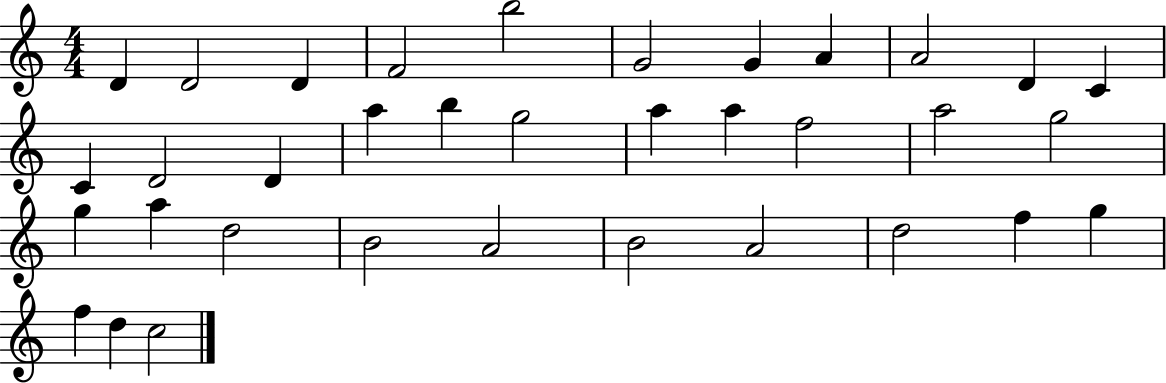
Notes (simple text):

D4/q D4/h D4/q F4/h B5/h G4/h G4/q A4/q A4/h D4/q C4/q C4/q D4/h D4/q A5/q B5/q G5/h A5/q A5/q F5/h A5/h G5/h G5/q A5/q D5/h B4/h A4/h B4/h A4/h D5/h F5/q G5/q F5/q D5/q C5/h